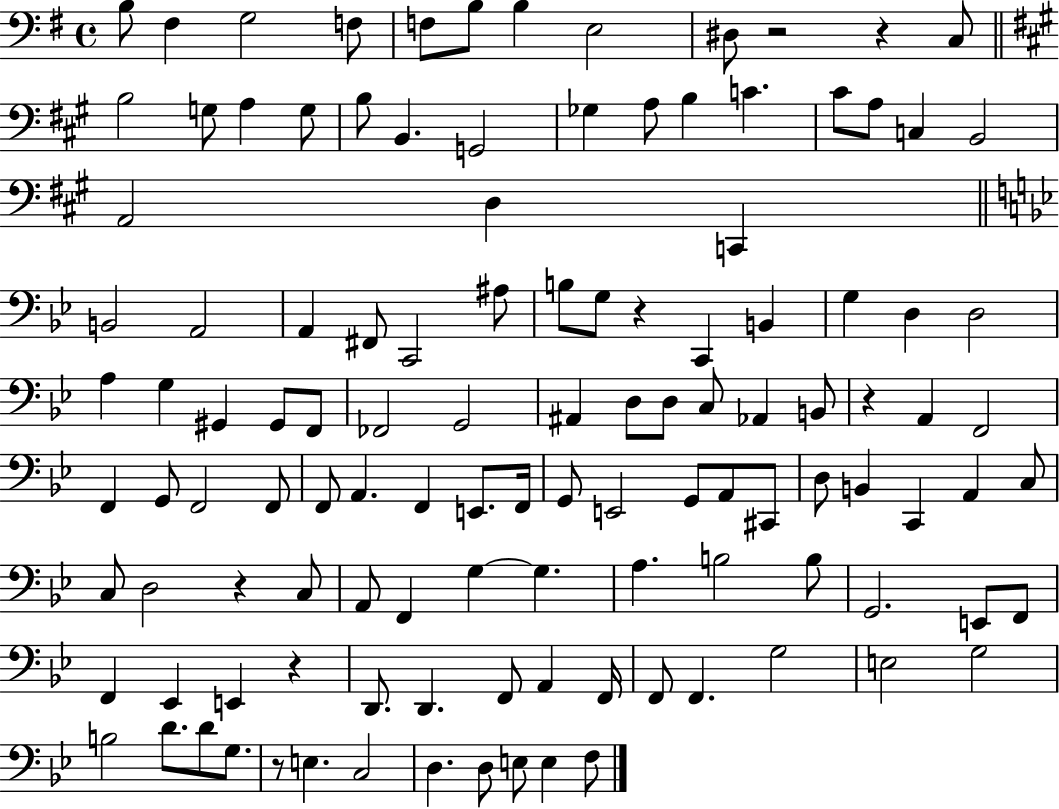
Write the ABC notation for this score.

X:1
T:
M:C
L:1/8
K:G clef=bass
B, F,2 G,4 =F, | =F, B, B,2 E,4 | ^D, z4 z2 C, ||
K:A clef=bass
B,4 =G, A,2 =G, | B, B,,3 =G,,4 | _G,2 A, B,2 =C3 | C A, =C,2 B,,4 |
A,,4 D,2 =C,,2 ||
K:Gm clef=bass
=B,,4 A,,4 | A,,2 ^F,, C,,4 ^A, | =B, G, z2 C,,2 =B,,2 | G,2 D,2 D,4 |
A,2 G,2 ^G,,2 ^G,, F,, | _F,,4 G,,4 | ^A,,2 D, D, C, _A,,2 =B,, | z2 A,,2 F,,4 |
F,,2 G,, F,,4 F,, | F,, A,,3 F,,2 =E,,3/2 F,,/2 | G,, =E,,4 G,, A,, ^C,, | D, =B,,2 C,,2 A,,2 C, |
C, D,4 z2 C, | A,, F,,2 G,2- G,3 | A,3 =B,4 =B, | G,,6 =E,, F,, |
F,,2 E,,2 =E,,2 z2 | D,,3/2 D,,3 F,, A,,2 F,,/2 | F,, F,,3 G,4 | =E,4 G,4 |
=B,4 D3/2 D G,3/2 | z =E,3 C,4 | D,3 D, =E, =E,2 F, |]